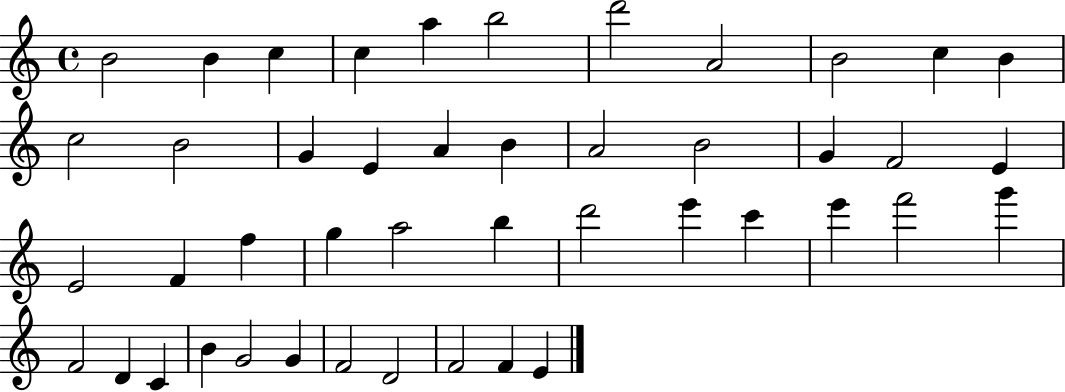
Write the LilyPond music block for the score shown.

{
  \clef treble
  \time 4/4
  \defaultTimeSignature
  \key c \major
  b'2 b'4 c''4 | c''4 a''4 b''2 | d'''2 a'2 | b'2 c''4 b'4 | \break c''2 b'2 | g'4 e'4 a'4 b'4 | a'2 b'2 | g'4 f'2 e'4 | \break e'2 f'4 f''4 | g''4 a''2 b''4 | d'''2 e'''4 c'''4 | e'''4 f'''2 g'''4 | \break f'2 d'4 c'4 | b'4 g'2 g'4 | f'2 d'2 | f'2 f'4 e'4 | \break \bar "|."
}